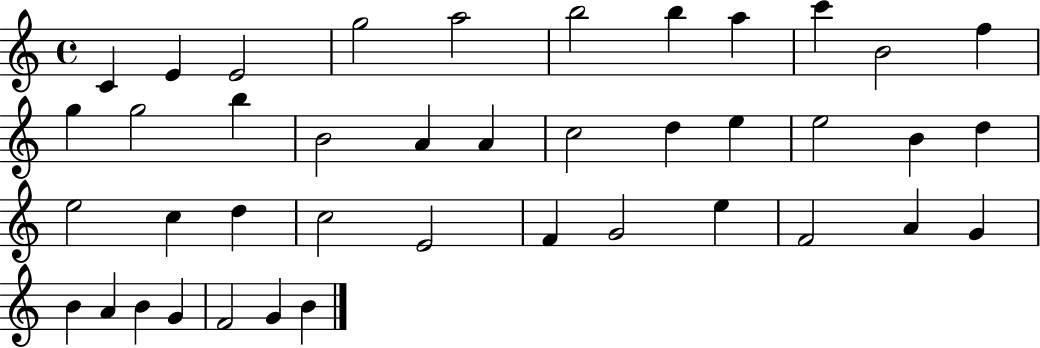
X:1
T:
M:C
L:1/8
K:C
C2 E2 E4 | g4 a4 | b4 b2 a2 | c'2 B4 f2 |
g2 g4 b2 | B4 A2 A2 | c4 d2 e2 | e4 B2 d2 |
e4 c2 d2 | c4 E4 | F2 G4 e2 | F4 A2 G2 |
B2 A2 B2 G2 | F4 G2 B2 |]